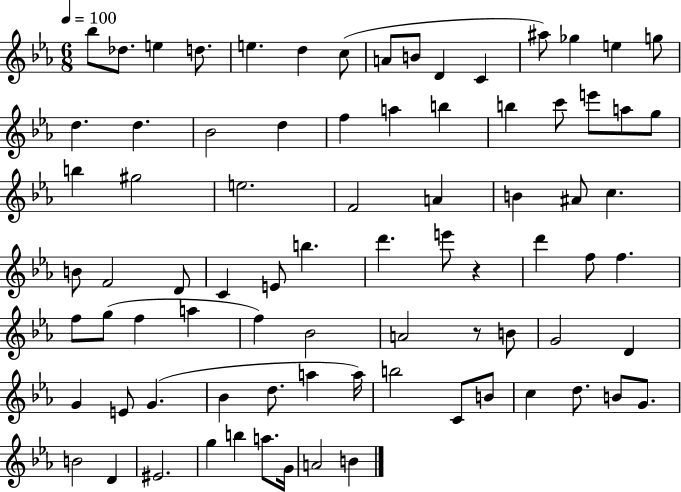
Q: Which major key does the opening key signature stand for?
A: Eb major